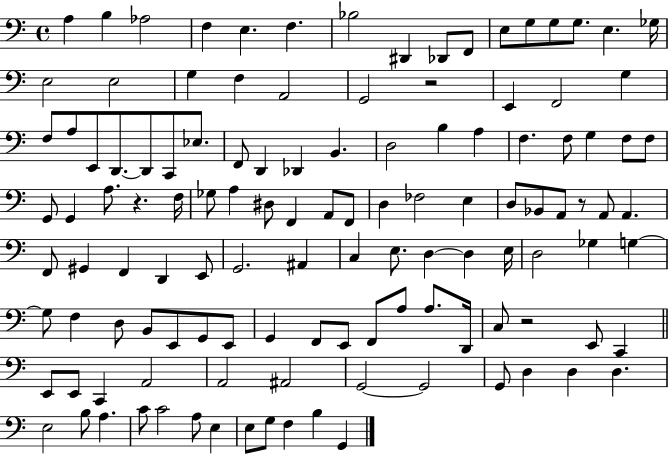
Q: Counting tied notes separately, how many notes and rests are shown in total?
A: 122